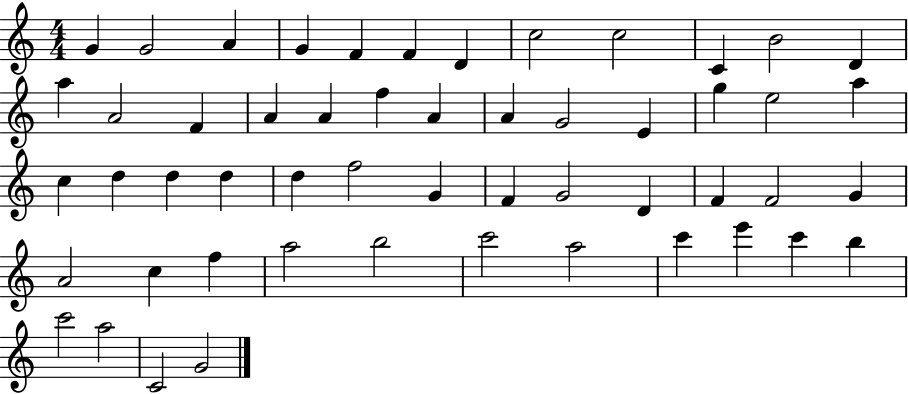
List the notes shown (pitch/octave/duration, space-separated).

G4/q G4/h A4/q G4/q F4/q F4/q D4/q C5/h C5/h C4/q B4/h D4/q A5/q A4/h F4/q A4/q A4/q F5/q A4/q A4/q G4/h E4/q G5/q E5/h A5/q C5/q D5/q D5/q D5/q D5/q F5/h G4/q F4/q G4/h D4/q F4/q F4/h G4/q A4/h C5/q F5/q A5/h B5/h C6/h A5/h C6/q E6/q C6/q B5/q C6/h A5/h C4/h G4/h